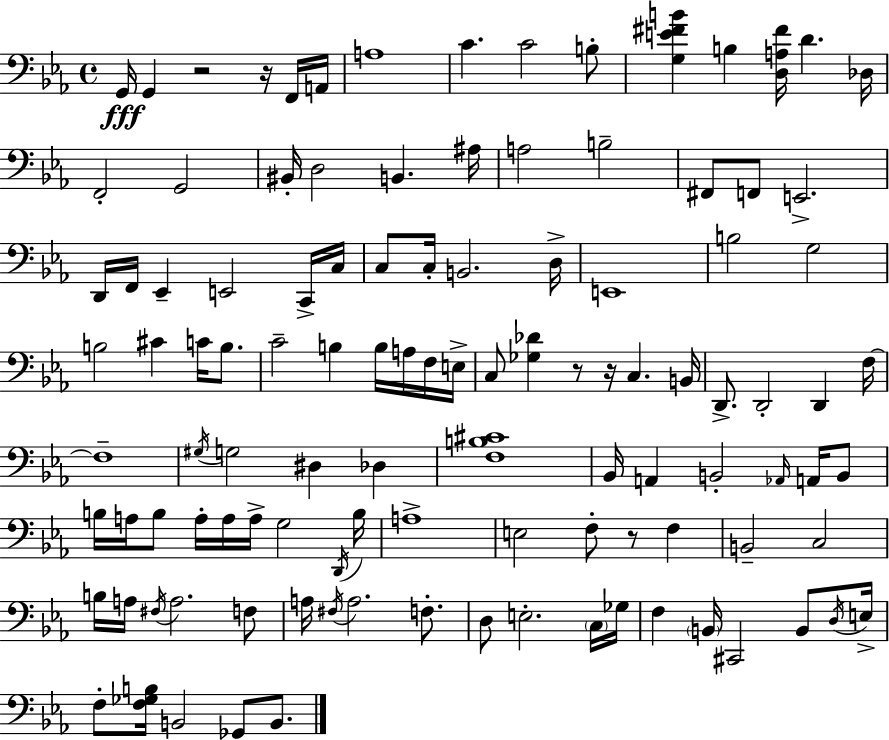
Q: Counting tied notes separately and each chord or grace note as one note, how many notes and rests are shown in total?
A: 111